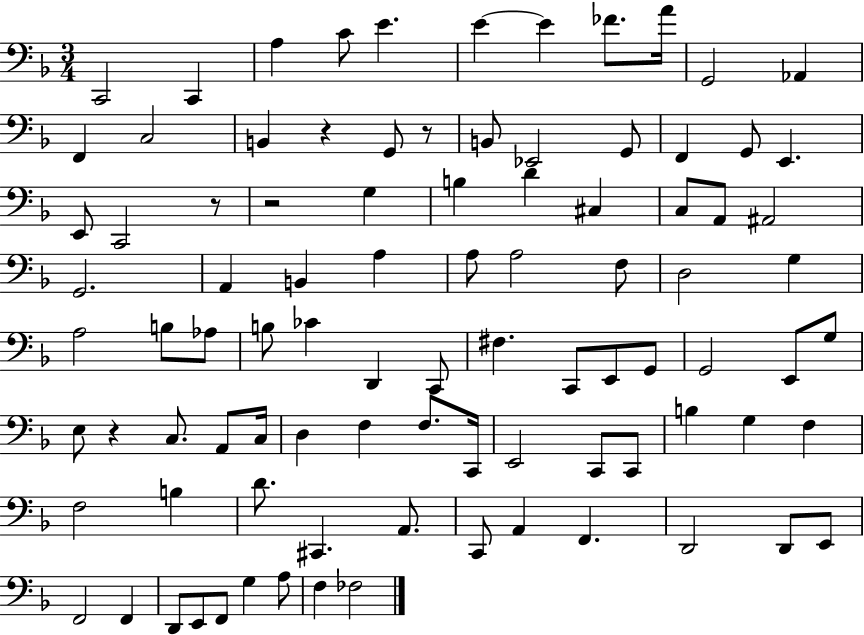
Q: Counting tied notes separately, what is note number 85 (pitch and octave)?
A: A3